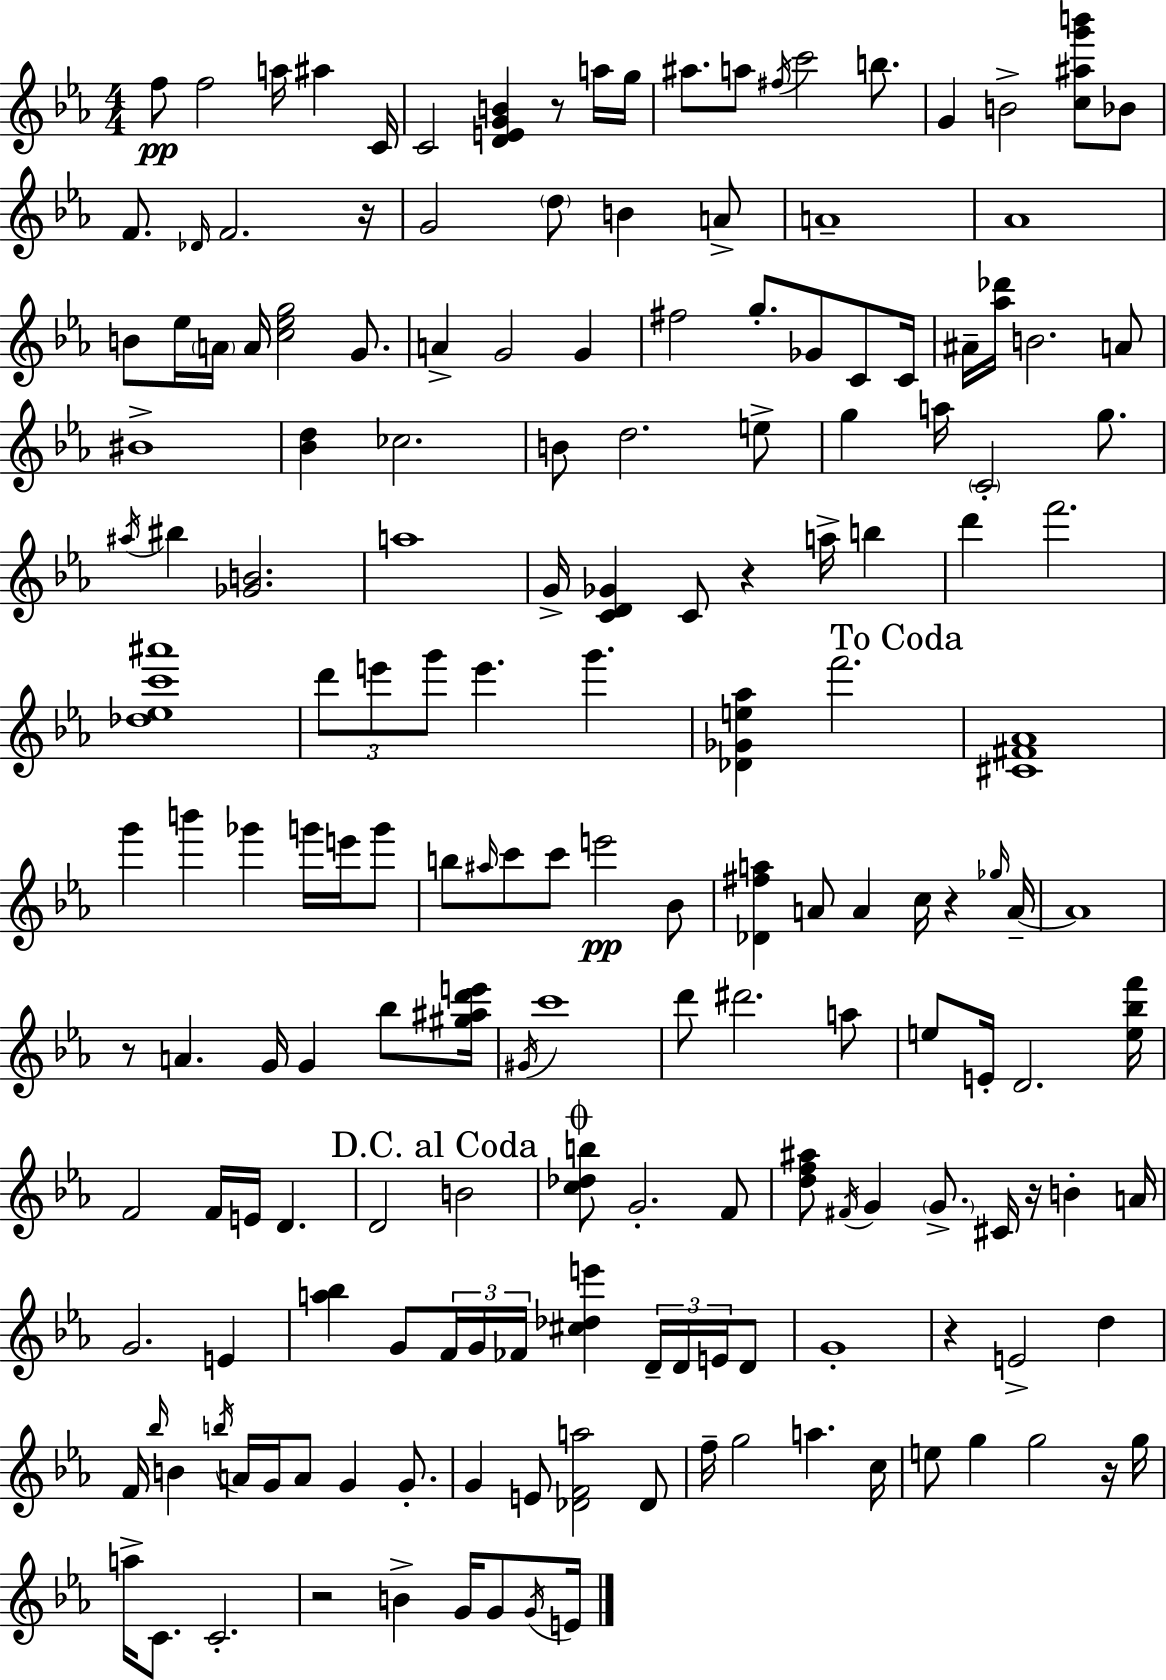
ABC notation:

X:1
T:
M:4/4
L:1/8
K:Eb
!pp!f f4 =a/2 ^a2 C/2 | C4 [D=EG=B]2 z =a/2 g/2 | ^a3/2 =a {/^f/2} c'4 =b3/2 | G2 !accent!=B4 [c^ag'=b'] _B |
F3/2 {_D/2} F6 z/2 | G4 d =B2 !accent!=A | !tenuto!=A8 | A8 |
=B e/2 =A/2 =A/2 [ceg]4 G3/2 | !accent!=A2 G4 G2 | ^f4 .g3/2 _G C C/2 | !tenuto!^A/2 [_a_d']/2 =B6 =A |
!accent!^B8 | [Bd]2 _c6 | =B d6 !accent!=e | g2 =a/2 .C4 g3/2 |
{/^a/2} ^b2 [_G=B]6 | =a8 | !accent!G/2 [CD_G]2 C z2 !accent!=a/2 =b2 | d'2 f'6 |
[_dec'^a']8 | (3d' =e' g' =e'3 g'3 | [_D_G=ea]2 f'6 "^To Coda"| [^C^FA]8 |
g'2 =b'2 _g'2 =g'/2 =e'/2 =g' | =b {^a/2} c' c' !pp!=e'4 _B | [_D^f=a]2 =A =A2 c/2 z2 {_g/2} !tenuto!=A/2- | =A8 |
z =A3 G/2 G2 b [^g^ad'=e']/2 | {/^G/2} c'8 | d' ^d'6 =a | =e .=E/2 D6 [=ebf']/2 |
F4 F/2 =E/2 D3 | D4 =B4 "^D.C. al Coda"| !coda![c_d=b] .G6 F | [df^a] {/^F/2} G2 !accent!G3/2 ^C/2 z/2 .=B2 =A/2 |
G6 =E2 | [=ab]2 G (3F/2 G/2 _F/2 [^c_d=e']2 (3!tenuto!=D/2 =D/2 =E/2 =D | .G8 | z2 !accent!=E4 d2 |
F/2 {b/2} =B2 {/=b/2} =A/2 G/2 =A G2 .G3/2 | G2 =E [_DF=a]4 _D | !tenuto!f/2 g4 =a3 c/2 | =e g2 g4 z/2 g/2 |
!accent!=a/2 C3/2 .C6 | z4 !accent!=B2 G/2 G {/G/2} =E/2 |]